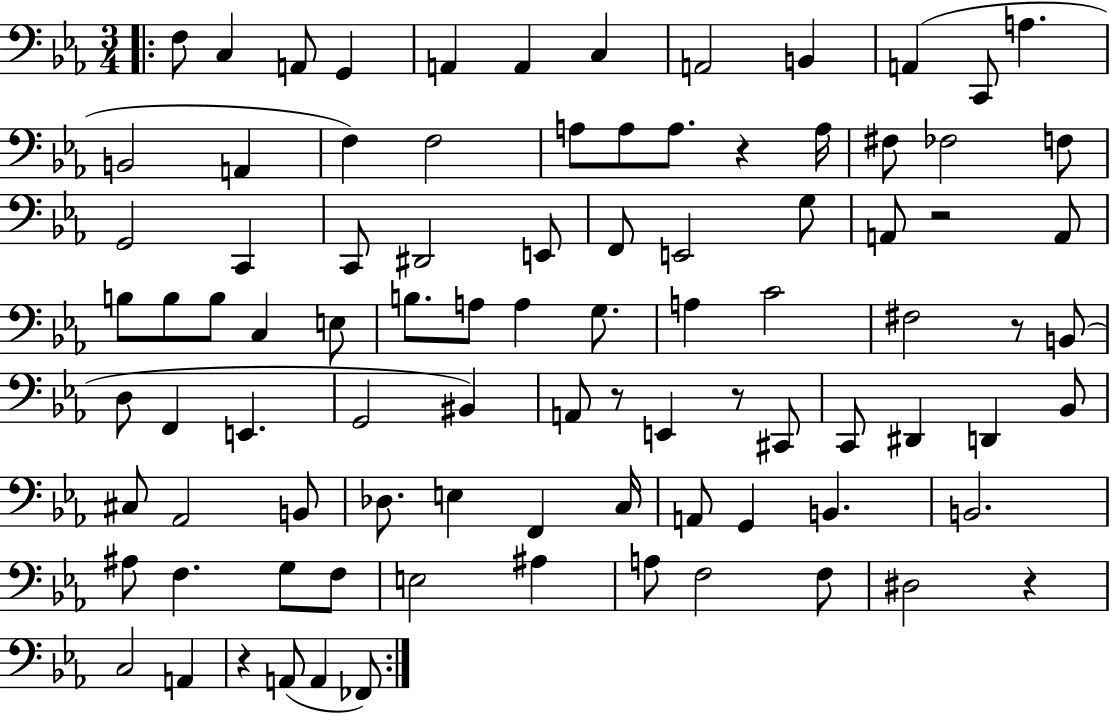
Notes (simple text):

F3/e C3/q A2/e G2/q A2/q A2/q C3/q A2/h B2/q A2/q C2/e A3/q. B2/h A2/q F3/q F3/h A3/e A3/e A3/e. R/q A3/s F#3/e Fb3/h F3/e G2/h C2/q C2/e D#2/h E2/e F2/e E2/h G3/e A2/e R/h A2/e B3/e B3/e B3/e C3/q E3/e B3/e. A3/e A3/q G3/e. A3/q C4/h F#3/h R/e B2/e D3/e F2/q E2/q. G2/h B#2/q A2/e R/e E2/q R/e C#2/e C2/e D#2/q D2/q Bb2/e C#3/e Ab2/h B2/e Db3/e. E3/q F2/q C3/s A2/e G2/q B2/q. B2/h. A#3/e F3/q. G3/e F3/e E3/h A#3/q A3/e F3/h F3/e D#3/h R/q C3/h A2/q R/q A2/e A2/q Fb2/e